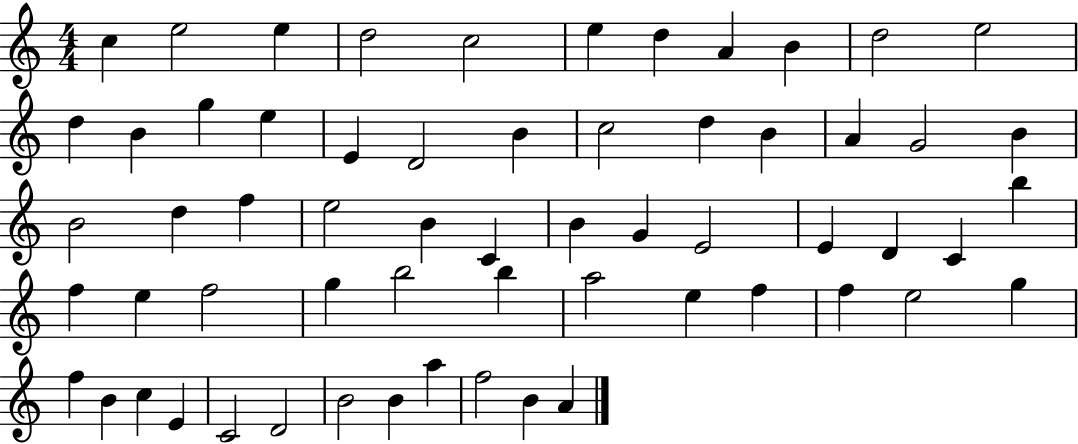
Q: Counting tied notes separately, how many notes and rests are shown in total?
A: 61